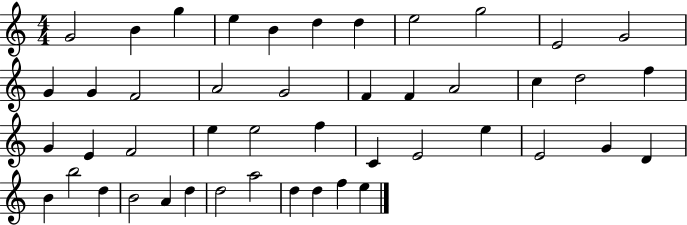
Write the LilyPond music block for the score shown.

{
  \clef treble
  \numericTimeSignature
  \time 4/4
  \key c \major
  g'2 b'4 g''4 | e''4 b'4 d''4 d''4 | e''2 g''2 | e'2 g'2 | \break g'4 g'4 f'2 | a'2 g'2 | f'4 f'4 a'2 | c''4 d''2 f''4 | \break g'4 e'4 f'2 | e''4 e''2 f''4 | c'4 e'2 e''4 | e'2 g'4 d'4 | \break b'4 b''2 d''4 | b'2 a'4 d''4 | d''2 a''2 | d''4 d''4 f''4 e''4 | \break \bar "|."
}